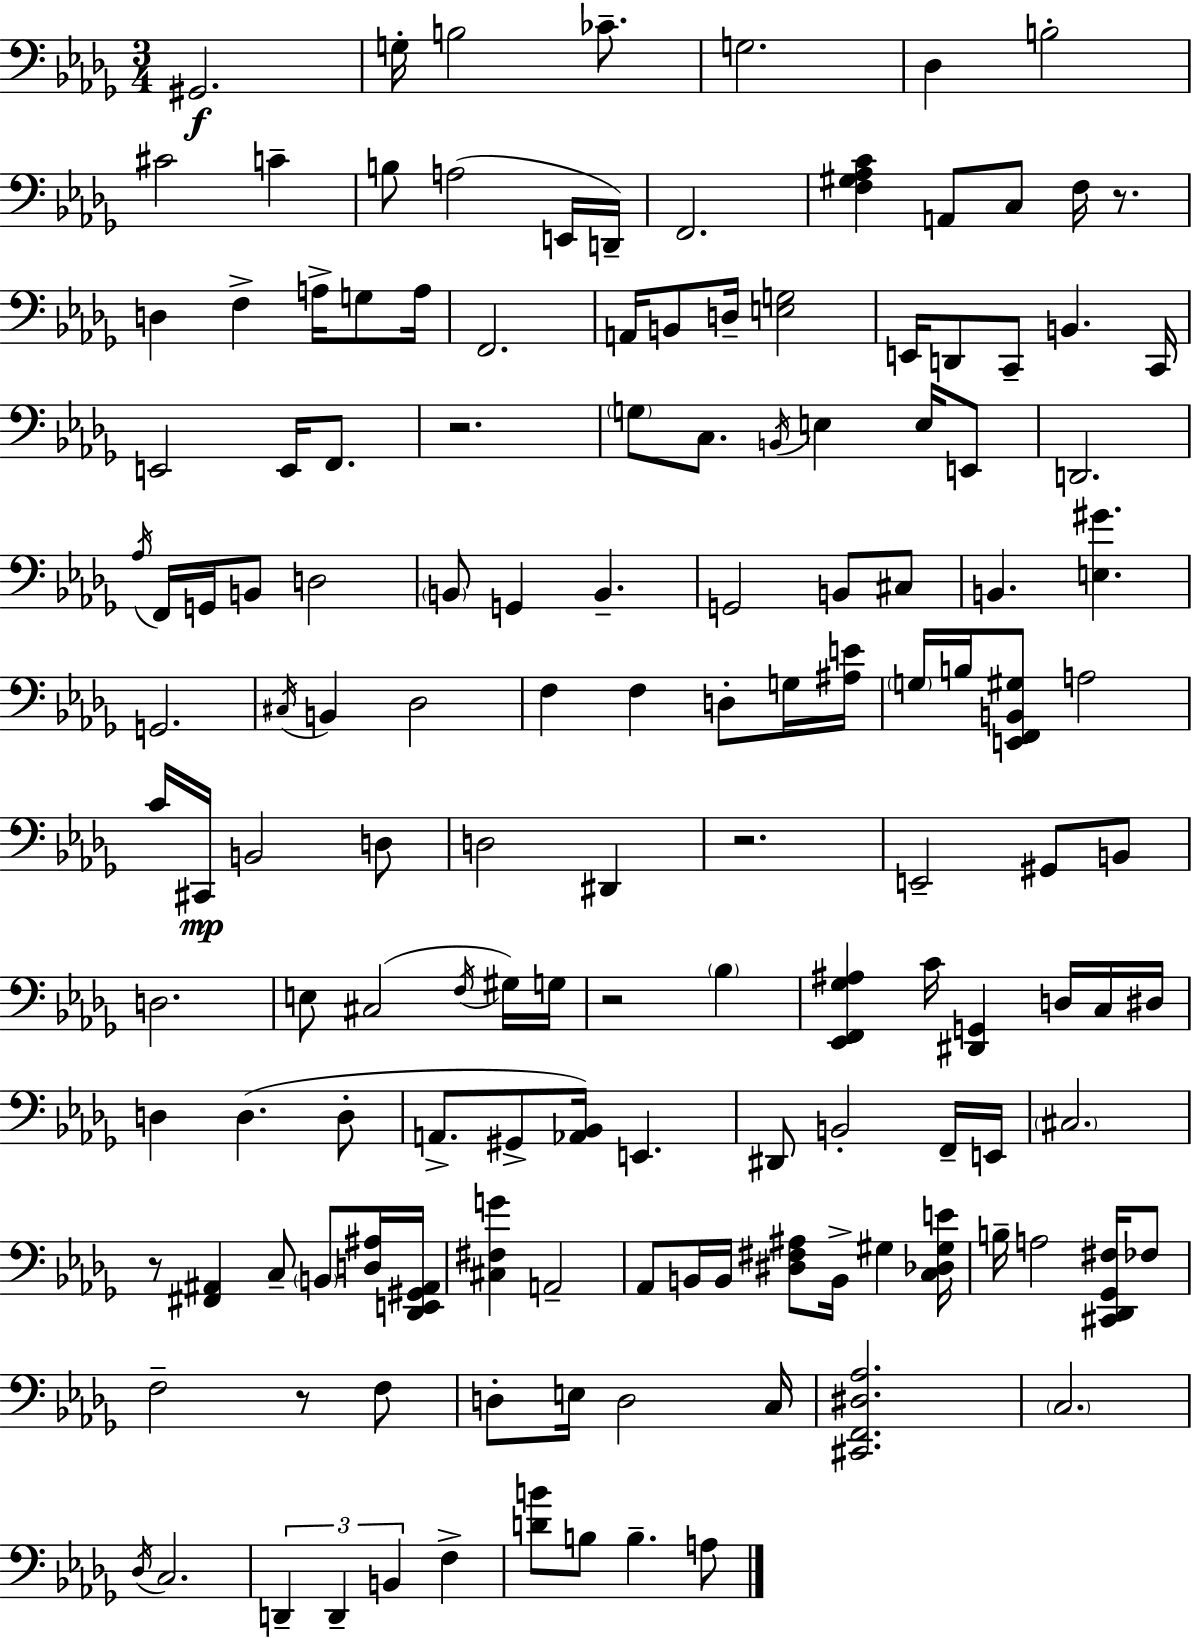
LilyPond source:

{
  \clef bass
  \numericTimeSignature
  \time 3/4
  \key bes \minor
  gis,2.\f | g16-. b2 ces'8.-- | g2. | des4 b2-. | \break cis'2 c'4-- | b8 a2( e,16 d,16--) | f,2. | <f gis aes c'>4 a,8 c8 f16 r8. | \break d4 f4-> a16-> g8 a16 | f,2. | a,16 b,8 d16-- <e g>2 | e,16 d,8 c,8-- b,4. c,16 | \break e,2 e,16 f,8. | r2. | \parenthesize g8 c8. \acciaccatura { b,16 } e4 e16 e,8 | d,2. | \break \acciaccatura { aes16 } f,16 g,16 b,8 d2 | \parenthesize b,8 g,4 b,4.-- | g,2 b,8 cis8 | b,4. <e gis'>4. | \break g,2. | \acciaccatura { cis16 } b,4 des2 | f4 f4 d8-. g16 <ais e'>16 | \parenthesize g16 b16 <e, f, b, gis>8 a2 | \break c'16 cis,16\mp b,2 d8 | d2 dis,4 | r2. | e,2-- gis,8 b,8 | \break d2. | e8 cis2( \acciaccatura { f16 } gis16) g16 | r2 \parenthesize bes4 | <ees, f, ges ais>4 c'16 <dis, g,>4 d16 c16 dis16 | \break d4 d4.( d8-. | a,8.-> gis,8-> <aes, bes,>16) e,4. | dis,8 b,2-. f,16-- e,16 | \parenthesize cis2. | \break r8 <fis, ais,>4 c8-- \parenthesize b,8 <d ais>16 <des, e, gis, ais,>16 | <cis fis g'>4 a,2-- | aes,8 b,16 b,16 <dis fis ais>8 b,16-> gis4 <c des gis e'>16 | b16-- a2 <cis, des, ges, fis>16 fes8 | \break f2-- r8 f8 | d8-. e16 d2 c16 | <cis, f, dis aes>2. | \parenthesize c2. | \break \acciaccatura { des16 } c2. | \tuplet 3/2 { d,4-- d,4-- b,4 } f4-> | <d' b'>8 b8 b4.-- a8 | \bar "|."
}